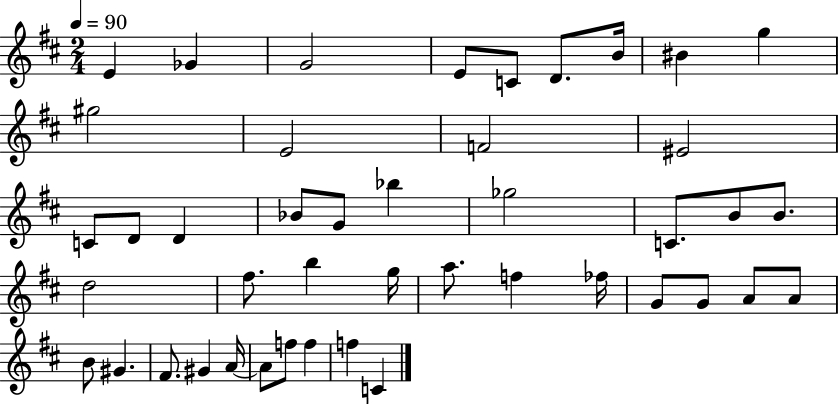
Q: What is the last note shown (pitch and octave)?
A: C4